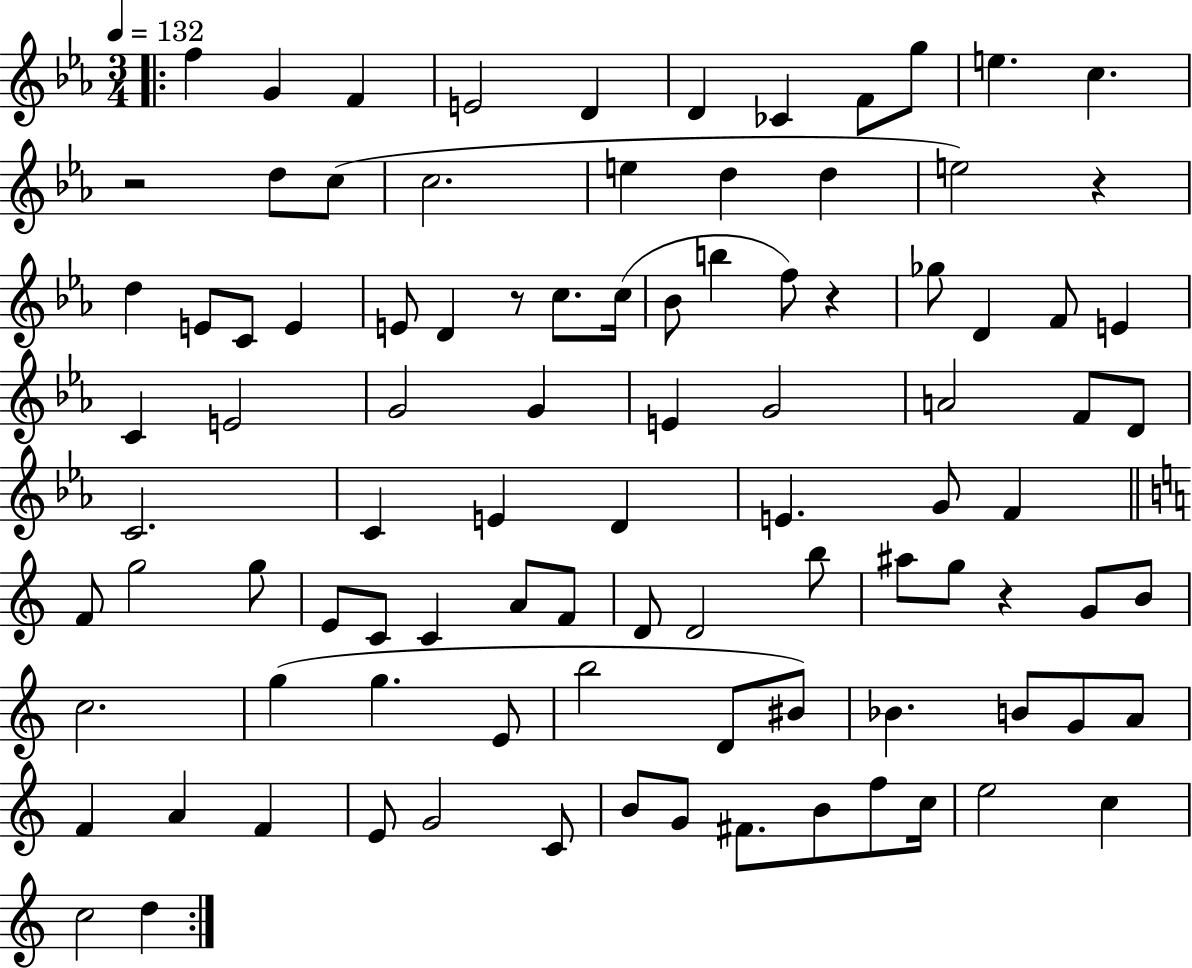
F5/q G4/q F4/q E4/h D4/q D4/q Cb4/q F4/e G5/e E5/q. C5/q. R/h D5/e C5/e C5/h. E5/q D5/q D5/q E5/h R/q D5/q E4/e C4/e E4/q E4/e D4/q R/e C5/e. C5/s Bb4/e B5/q F5/e R/q Gb5/e D4/q F4/e E4/q C4/q E4/h G4/h G4/q E4/q G4/h A4/h F4/e D4/e C4/h. C4/q E4/q D4/q E4/q. G4/e F4/q F4/e G5/h G5/e E4/e C4/e C4/q A4/e F4/e D4/e D4/h B5/e A#5/e G5/e R/q G4/e B4/e C5/h. G5/q G5/q. E4/e B5/h D4/e B#4/e Bb4/q. B4/e G4/e A4/e F4/q A4/q F4/q E4/e G4/h C4/e B4/e G4/e F#4/e. B4/e F5/e C5/s E5/h C5/q C5/h D5/q